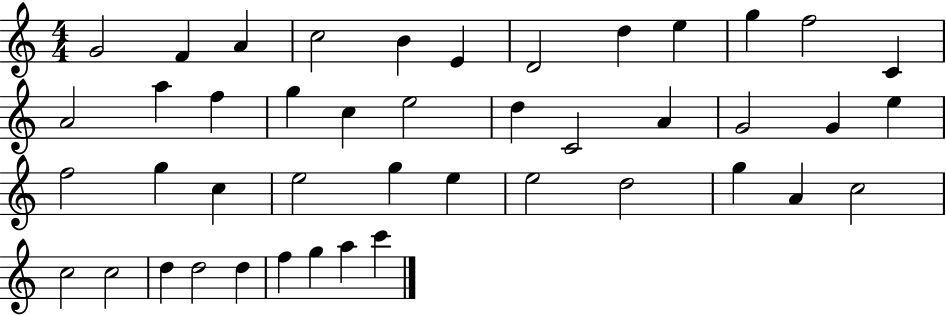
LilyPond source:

{
  \clef treble
  \numericTimeSignature
  \time 4/4
  \key c \major
  g'2 f'4 a'4 | c''2 b'4 e'4 | d'2 d''4 e''4 | g''4 f''2 c'4 | \break a'2 a''4 f''4 | g''4 c''4 e''2 | d''4 c'2 a'4 | g'2 g'4 e''4 | \break f''2 g''4 c''4 | e''2 g''4 e''4 | e''2 d''2 | g''4 a'4 c''2 | \break c''2 c''2 | d''4 d''2 d''4 | f''4 g''4 a''4 c'''4 | \bar "|."
}